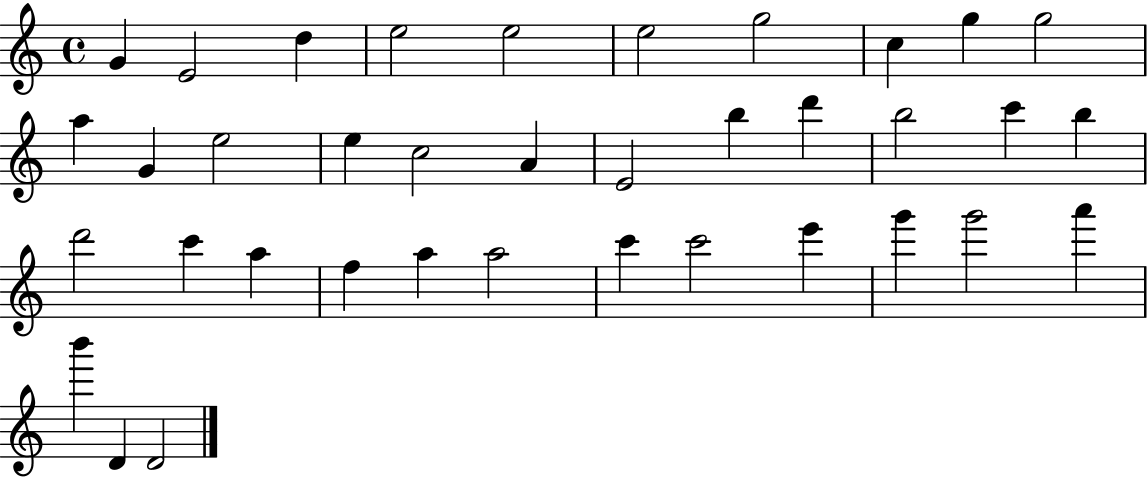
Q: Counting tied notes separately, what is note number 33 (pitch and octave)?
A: G6